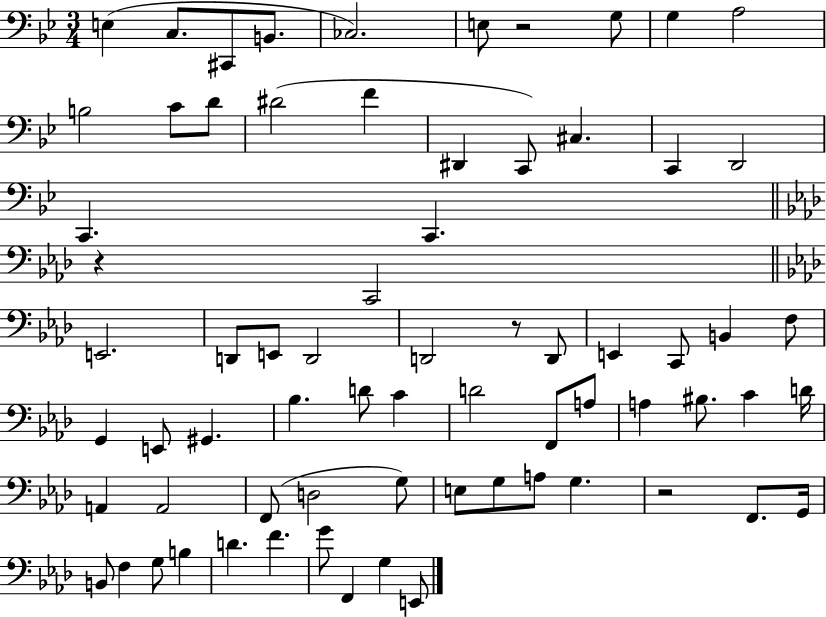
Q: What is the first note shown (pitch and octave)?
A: E3